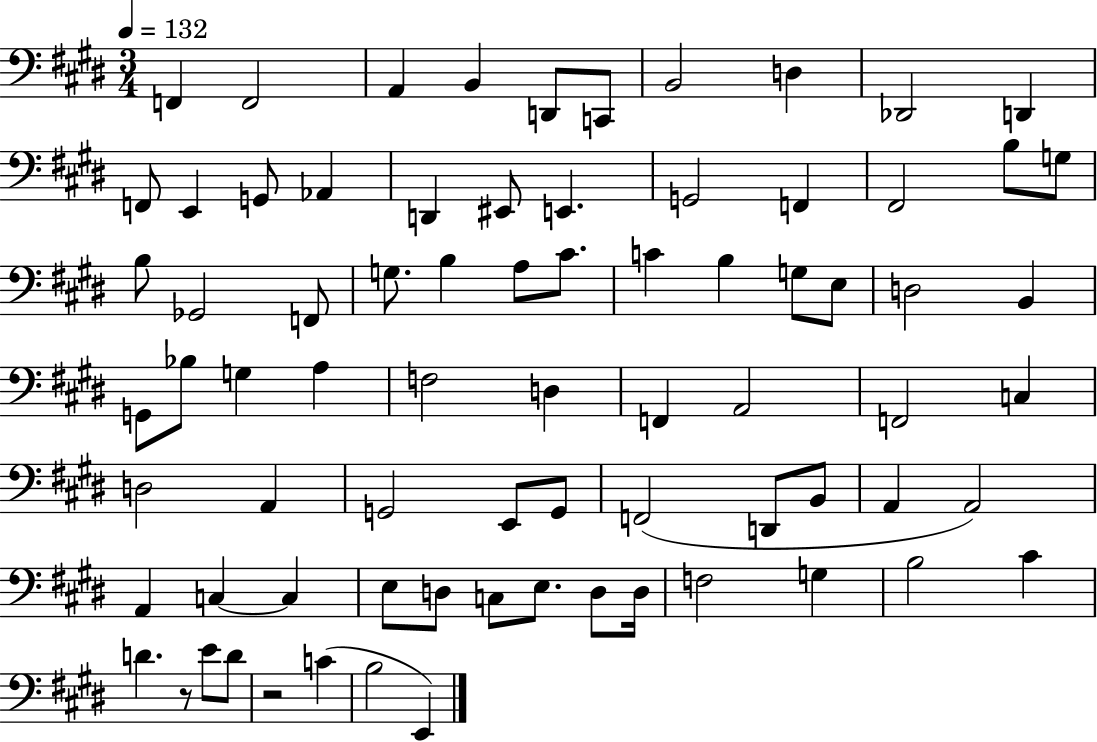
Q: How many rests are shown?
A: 2